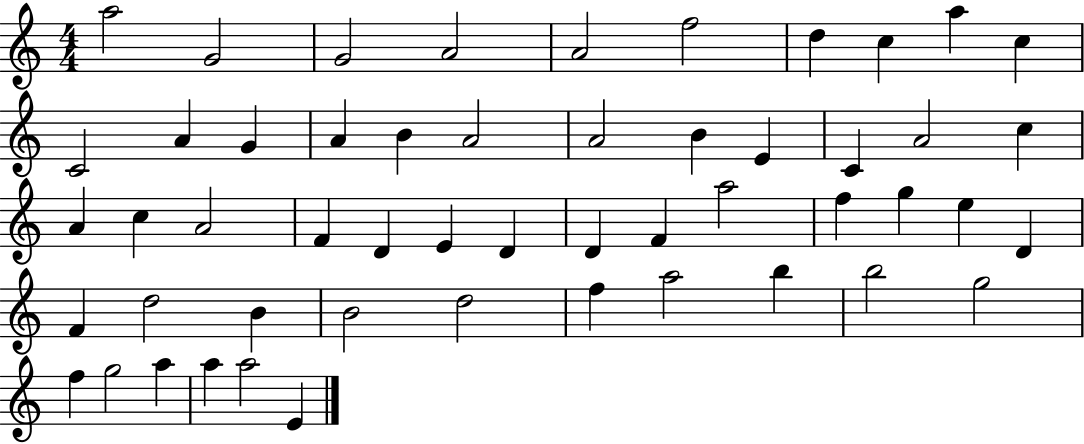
{
  \clef treble
  \numericTimeSignature
  \time 4/4
  \key c \major
  a''2 g'2 | g'2 a'2 | a'2 f''2 | d''4 c''4 a''4 c''4 | \break c'2 a'4 g'4 | a'4 b'4 a'2 | a'2 b'4 e'4 | c'4 a'2 c''4 | \break a'4 c''4 a'2 | f'4 d'4 e'4 d'4 | d'4 f'4 a''2 | f''4 g''4 e''4 d'4 | \break f'4 d''2 b'4 | b'2 d''2 | f''4 a''2 b''4 | b''2 g''2 | \break f''4 g''2 a''4 | a''4 a''2 e'4 | \bar "|."
}